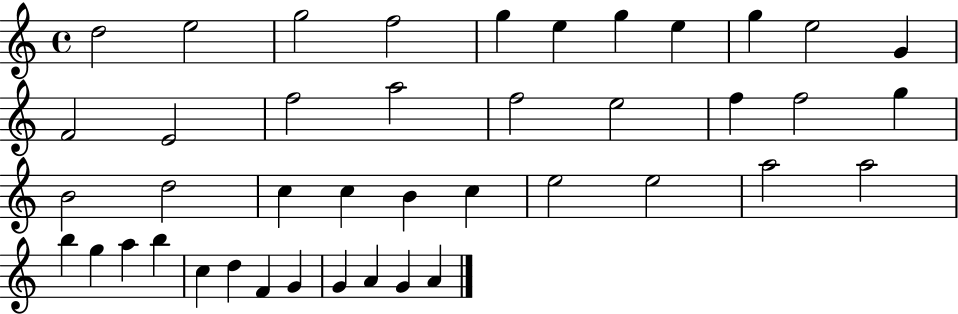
X:1
T:
M:C
L:1/8
K:C
d4 e4 | g4 f4 | g2 e2 g2 e2 | g2 e4 G2 |
F4 E4 | f4 a4 | f4 e4 | f2 f4 g2 |
B4 d4 | c2 c2 B2 c2 | e4 e4 | a4 a4 |
b2 g2 a2 b2 | c2 d2 F2 G2 | G2 A2 G2 A2 |]